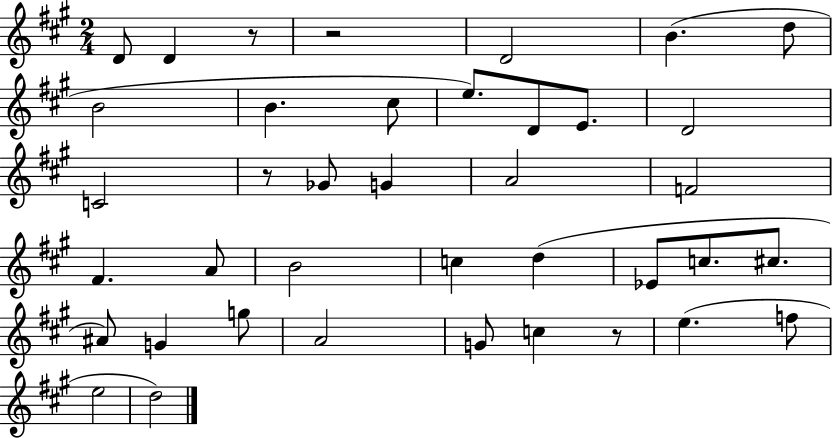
{
  \clef treble
  \numericTimeSignature
  \time 2/4
  \key a \major
  d'8 d'4 r8 | r2 | d'2 | b'4.( d''8 | \break b'2 | b'4. cis''8 | e''8.) d'8 e'8. | d'2 | \break c'2 | r8 ges'8 g'4 | a'2 | f'2 | \break fis'4. a'8 | b'2 | c''4 d''4( | ees'8 c''8. cis''8. | \break ais'8) g'4 g''8 | a'2 | g'8 c''4 r8 | e''4.( f''8 | \break e''2 | d''2) | \bar "|."
}